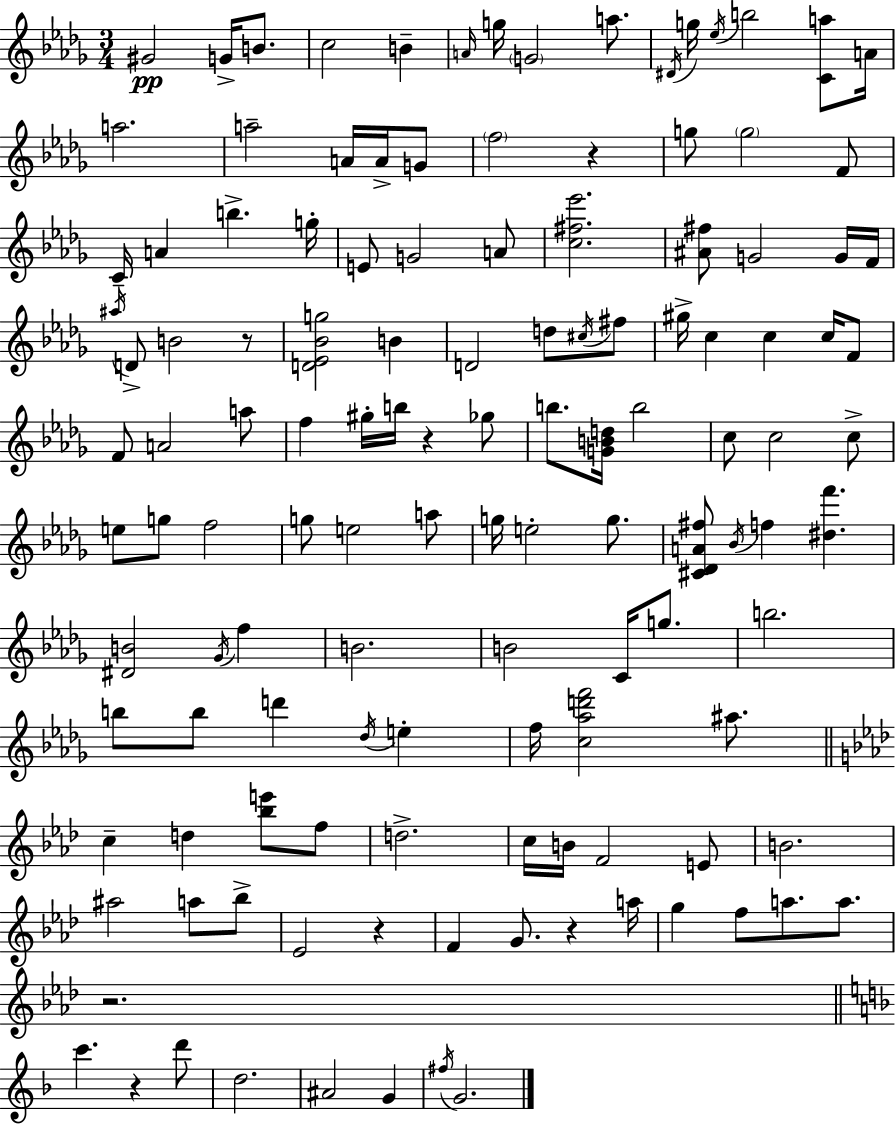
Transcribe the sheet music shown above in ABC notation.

X:1
T:
M:3/4
L:1/8
K:Bbm
!pp!^G4 !accent!=G/2 =B3/2 | c4 !tenuto!=B2 | {=A/2} =g/2 =G4 =a3/2 | {/^D/2} =g/2 {/e/2} =b4 [C=a] =A/2 |
=a6 | !tenuto!=a4 =A/2 !accent!=A/2 =G | f4 z2 | =g =g4 F |
!tenuto!C/2 =A2 !accent!=b3 .=g/2 | =E =G4 =A | [c^fe']6 | [^A^f] =G4 =G/2 =F/2 |
{/^a/2} !accent!=D =B4 z | [=DEB=g]4 =B2 | =D4 =d {/^c/2} ^f | !accent!^g/2 c2 c2 c/2 F |
F =A4 =a | f2 .^g/2 =b/2 z2 _g | =b3/2 [=G=B=d]/2 =b4 | c c4 !accent!c |
=e =g f4 | =g =e4 =a | =g/2 .=e4 =g3/2 | [^CD=A^f] {/B/2} =f2 [^d=f']3 |
[^D=B]4 {/G/2} f2 | =B6 | =B4 C/2 =g3/2 | =b6 |
=b =b =d'2 {/_d/2} .=e2 | f/2 [ca=d'f']4 ^a3/2 ||
K:Fm
!tenuto!c2 =d2 [b=e'] f | !accent!=d6 | c/2 =B/2 F4 =E | =B6 |
^a4 =a !accent!b | E4 z2 | F2 G3/2 z2 =a/2 | g2 f =a3/2 =a3/2 |
z6 ||
K:F
c'3 z2 d' | d6 | ^A4 G2 | {/^f/2} G6 |]